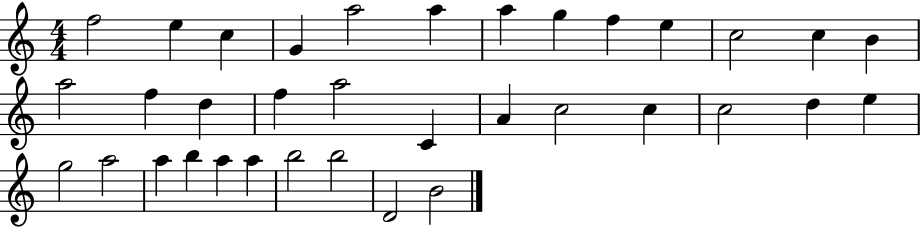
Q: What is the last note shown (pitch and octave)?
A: B4